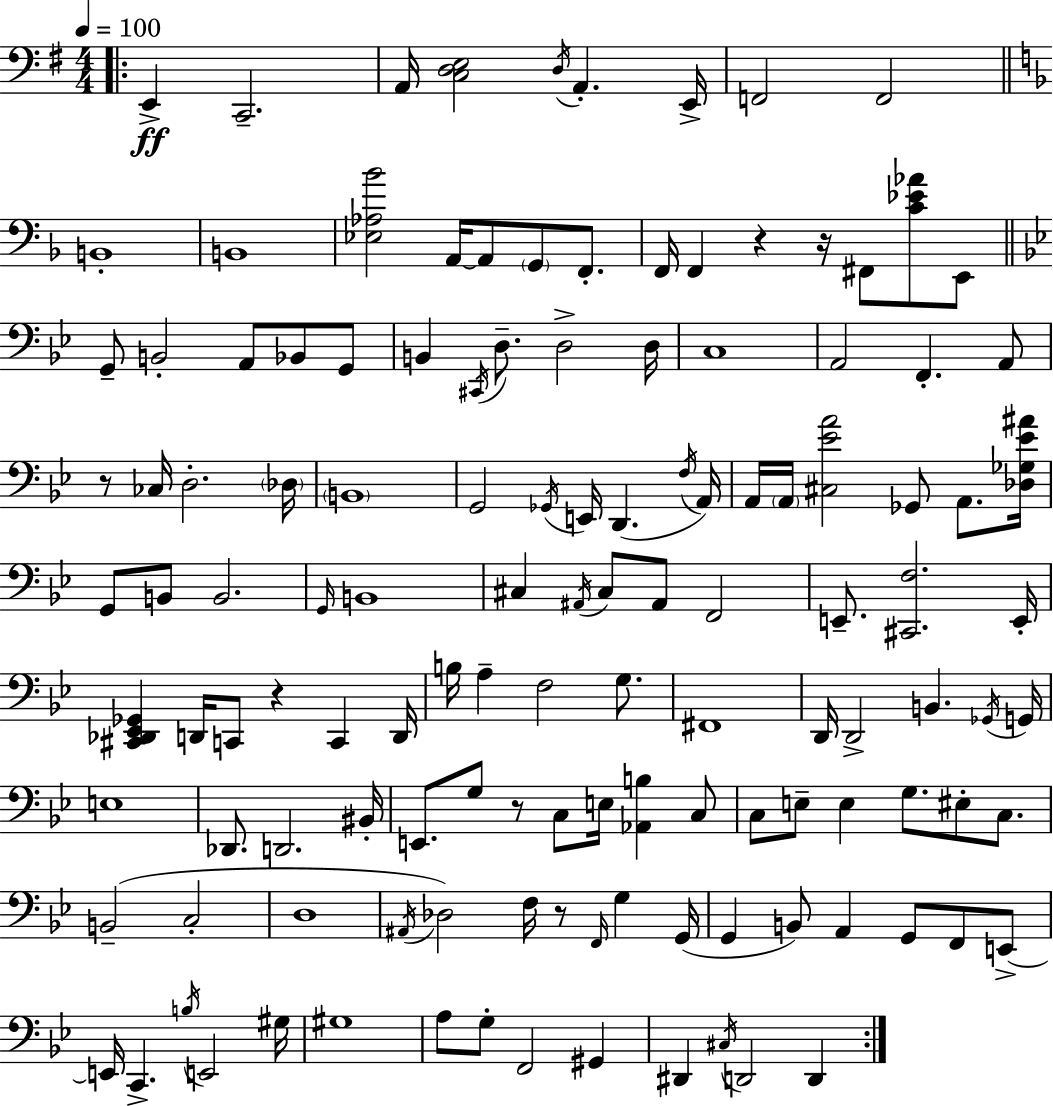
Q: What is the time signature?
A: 4/4